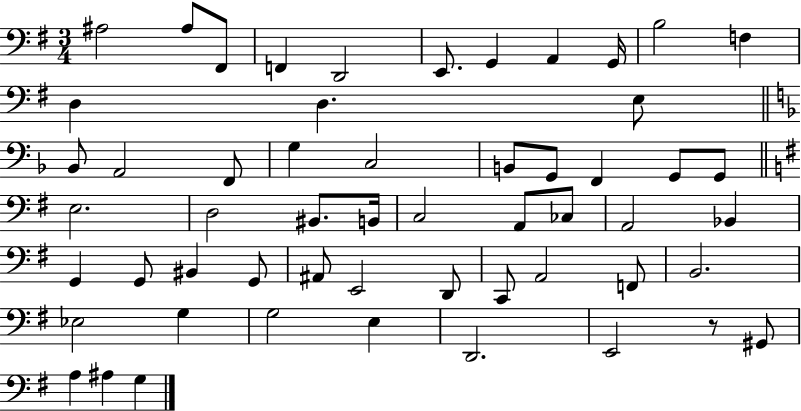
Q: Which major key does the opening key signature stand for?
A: G major